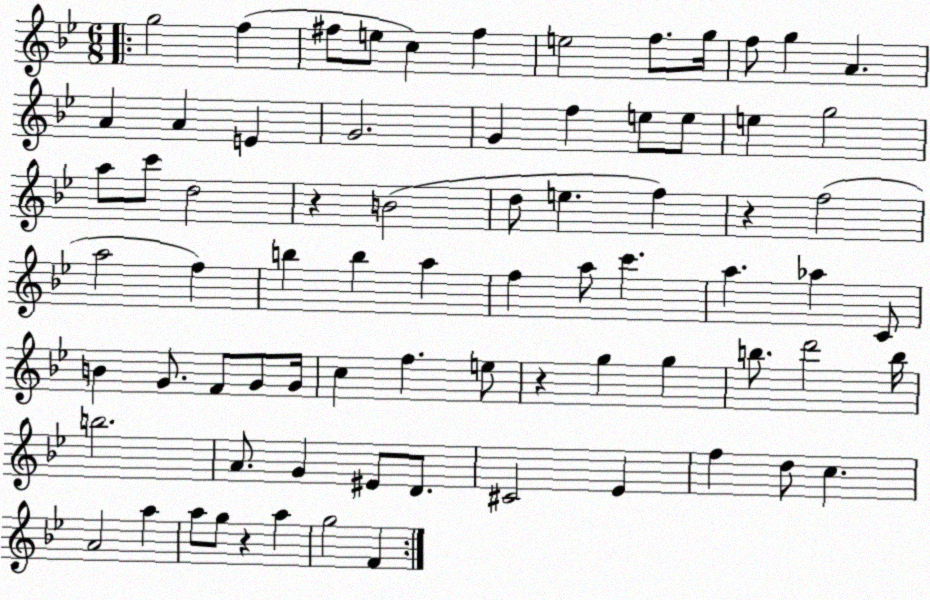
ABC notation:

X:1
T:
M:6/8
L:1/8
K:Bb
|: g4 (f2 | ^f =e c2) ^f2 | =e4 f3/2 g/2 | f g2 A3 |
A2 A2 =E2 | G6 | G2 f2 =e =e | =e2 g4 |
a c' d4 | z2 (=B4 | d =e3 f2) | z2 (f4 |
a4 f2) | =b2 =b2 a2 | f2 a c'3 | a3 _a2 C |
=B2 G3/2 F G G/2 | c2 f3 =e | z2 g2 g2 | =b3/2 d'4 =b/2 |
=b6 | A3/2 G2 ^E D3/2 | ^C4 E2 | f2 d c3 |
A4 a2 | a g z2 a2 | g4 F2 :|